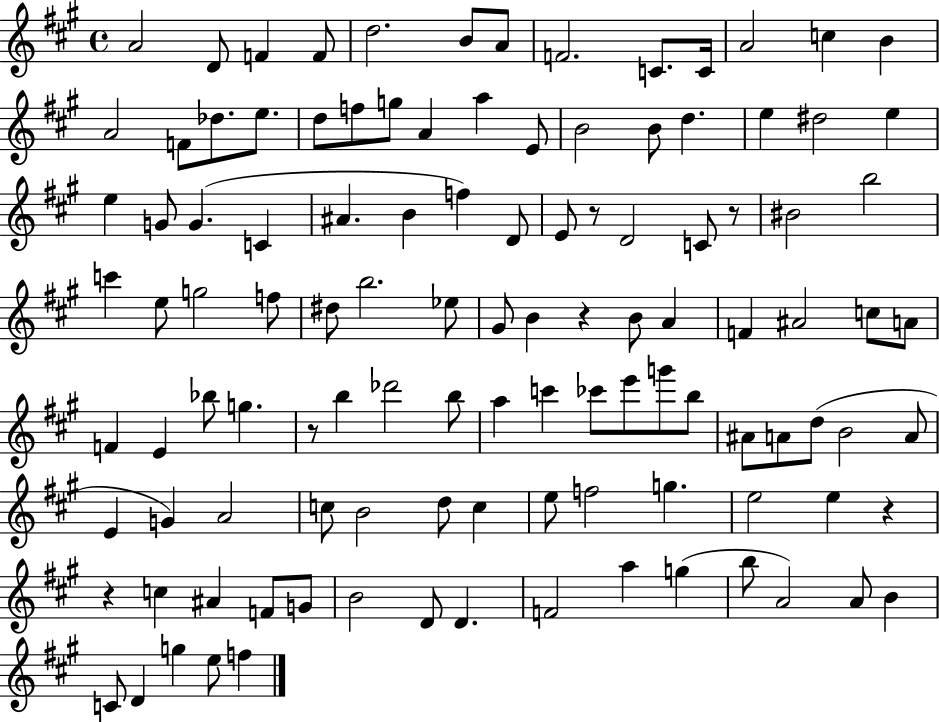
A4/h D4/e F4/q F4/e D5/h. B4/e A4/e F4/h. C4/e. C4/s A4/h C5/q B4/q A4/h F4/e Db5/e. E5/e. D5/e F5/e G5/e A4/q A5/q E4/e B4/h B4/e D5/q. E5/q D#5/h E5/q E5/q G4/e G4/q. C4/q A#4/q. B4/q F5/q D4/e E4/e R/e D4/h C4/e R/e B#4/h B5/h C6/q E5/e G5/h F5/e D#5/e B5/h. Eb5/e G#4/e B4/q R/q B4/e A4/q F4/q A#4/h C5/e A4/e F4/q E4/q Bb5/e G5/q. R/e B5/q Db6/h B5/e A5/q C6/q Cb6/e E6/e G6/e B5/e A#4/e A4/e D5/e B4/h A4/e E4/q G4/q A4/h C5/e B4/h D5/e C5/q E5/e F5/h G5/q. E5/h E5/q R/q R/q C5/q A#4/q F4/e G4/e B4/h D4/e D4/q. F4/h A5/q G5/q B5/e A4/h A4/e B4/q C4/e D4/q G5/q E5/e F5/q